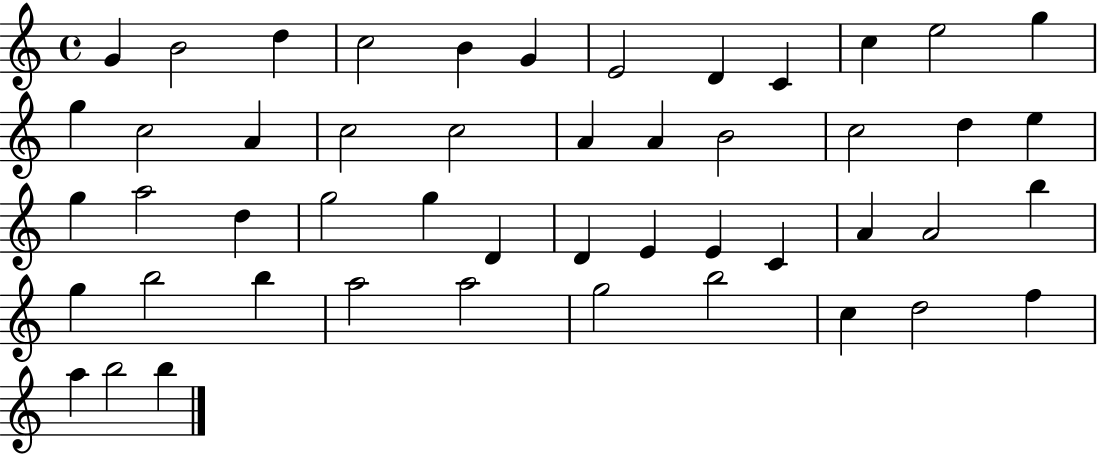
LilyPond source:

{
  \clef treble
  \time 4/4
  \defaultTimeSignature
  \key c \major
  g'4 b'2 d''4 | c''2 b'4 g'4 | e'2 d'4 c'4 | c''4 e''2 g''4 | \break g''4 c''2 a'4 | c''2 c''2 | a'4 a'4 b'2 | c''2 d''4 e''4 | \break g''4 a''2 d''4 | g''2 g''4 d'4 | d'4 e'4 e'4 c'4 | a'4 a'2 b''4 | \break g''4 b''2 b''4 | a''2 a''2 | g''2 b''2 | c''4 d''2 f''4 | \break a''4 b''2 b''4 | \bar "|."
}